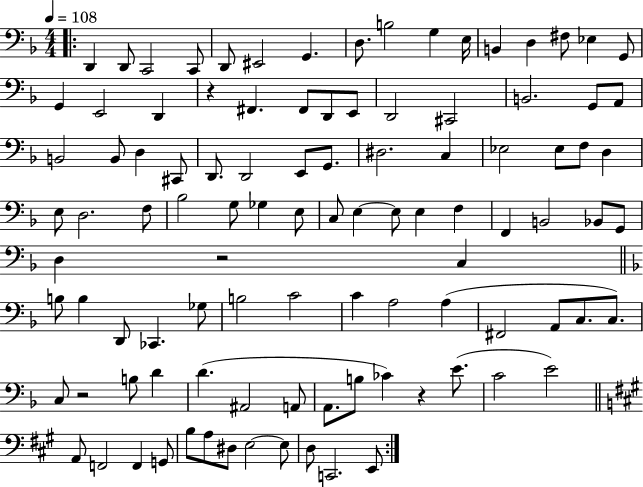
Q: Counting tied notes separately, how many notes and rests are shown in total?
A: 102